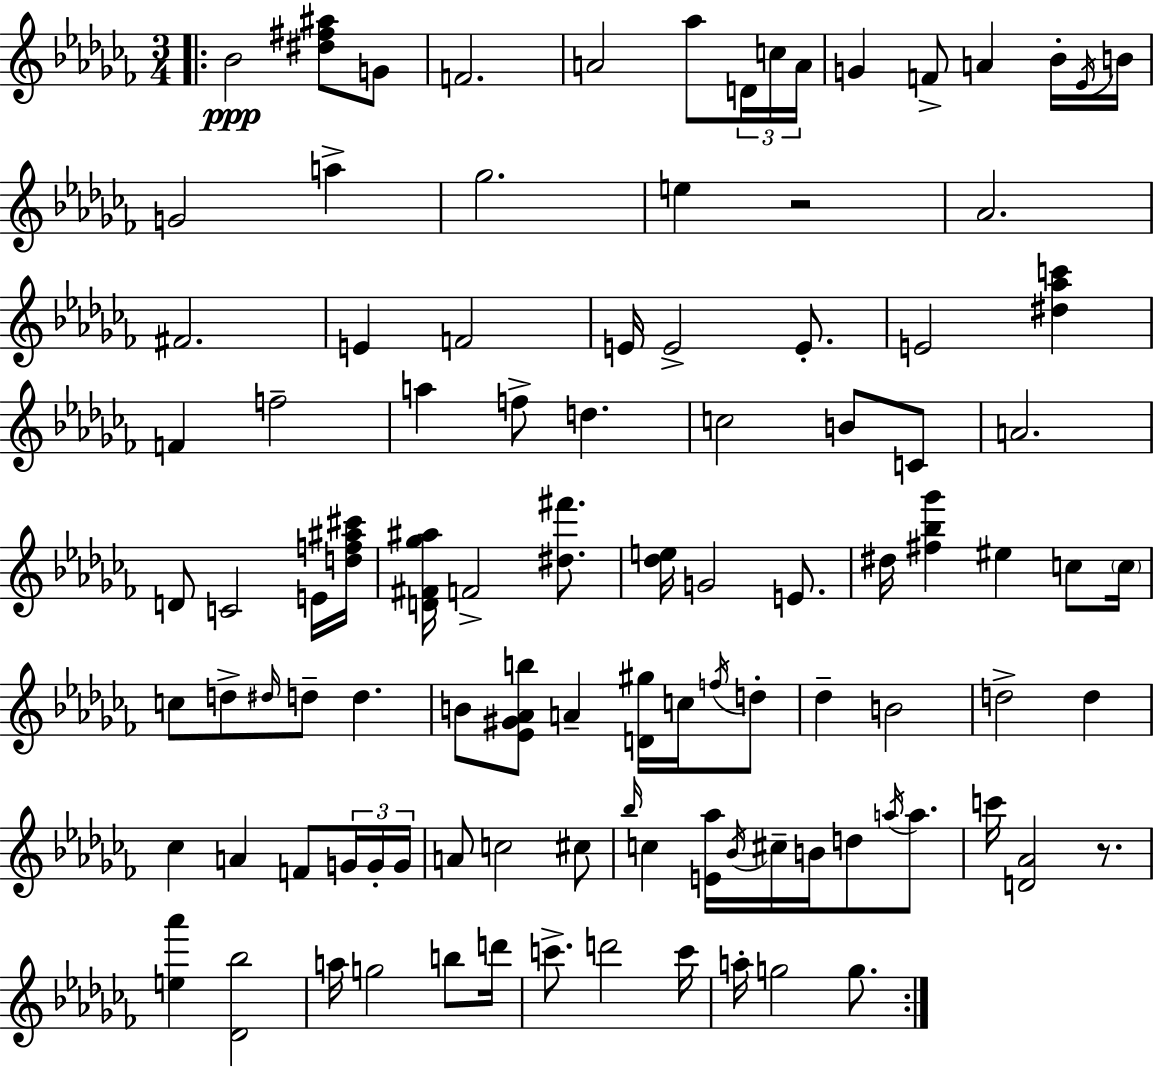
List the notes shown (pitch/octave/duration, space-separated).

Bb4/h [D#5,F#5,A#5]/e G4/e F4/h. A4/h Ab5/e 3(D4/s C5/s A4/s) G4/q F4/e A4/q Bb4/s {Eb4/s} B4/s G4/h A5/q Gb5/h. E5/q R/h Ab4/h. F#4/h. E4/q F4/h E4/s E4/h E4/e. E4/h [D#5,Ab5,C6]/q F4/q F5/h A5/q F5/e D5/q. C5/h B4/e C4/e A4/h. D4/e C4/h E4/s [D5,F5,A#5,C#6]/s [D4,F#4,Gb5,A#5]/s F4/h [D#5,F#6]/e. [Db5,E5]/s G4/h E4/e. D#5/s [F#5,Bb5,Gb6]/q E#5/q C5/e C5/s C5/e D5/e {D#5/s} D5/e D5/q. B4/e [Eb4,G#4,Ab4,B5]/e A4/q [D4,G#5]/s C5/s {F5/s} D5/e Db5/q B4/h D5/h D5/q Cb5/q A4/q F4/e 3(G4/s G4/s G4/s) A4/e C5/h C#5/e {Bb5/s} C5/q [E4,Ab5]/s {Bb4/s} C#5/s B4/s D5/e {A5/s} A5/e. C6/s [D4,Ab4]/h R/e. [E5,Ab6]/q [Db4,Bb5]/h A5/s G5/h B5/e D6/s C6/e. D6/h C6/s A5/s G5/h G5/e.